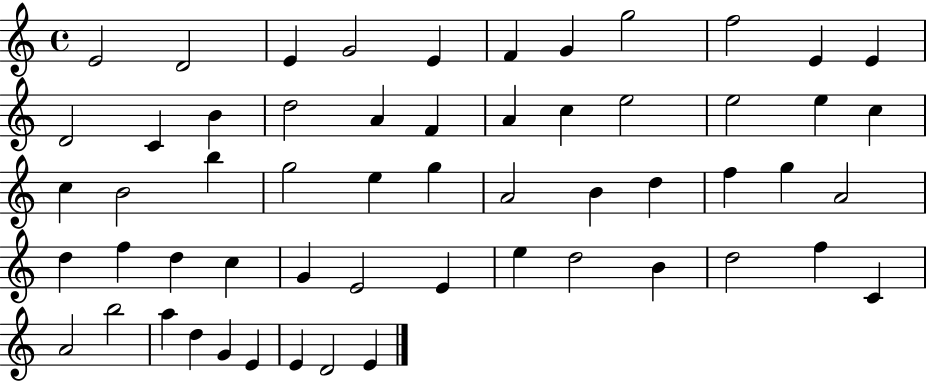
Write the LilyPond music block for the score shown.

{
  \clef treble
  \time 4/4
  \defaultTimeSignature
  \key c \major
  e'2 d'2 | e'4 g'2 e'4 | f'4 g'4 g''2 | f''2 e'4 e'4 | \break d'2 c'4 b'4 | d''2 a'4 f'4 | a'4 c''4 e''2 | e''2 e''4 c''4 | \break c''4 b'2 b''4 | g''2 e''4 g''4 | a'2 b'4 d''4 | f''4 g''4 a'2 | \break d''4 f''4 d''4 c''4 | g'4 e'2 e'4 | e''4 d''2 b'4 | d''2 f''4 c'4 | \break a'2 b''2 | a''4 d''4 g'4 e'4 | e'4 d'2 e'4 | \bar "|."
}